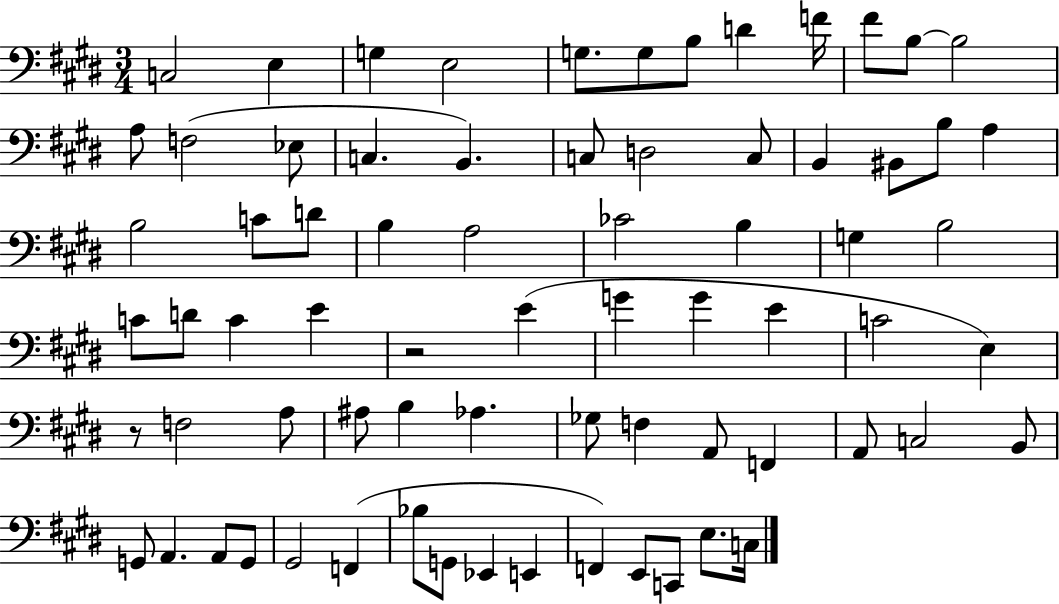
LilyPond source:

{
  \clef bass
  \numericTimeSignature
  \time 3/4
  \key e \major
  c2 e4 | g4 e2 | g8. g8 b8 d'4 f'16 | fis'8 b8~ b2 | \break a8 f2( ees8 | c4. b,4.) | c8 d2 c8 | b,4 bis,8 b8 a4 | \break b2 c'8 d'8 | b4 a2 | ces'2 b4 | g4 b2 | \break c'8 d'8 c'4 e'4 | r2 e'4( | g'4 g'4 e'4 | c'2 e4) | \break r8 f2 a8 | ais8 b4 aes4. | ges8 f4 a,8 f,4 | a,8 c2 b,8 | \break g,8 a,4. a,8 g,8 | gis,2 f,4( | bes8 g,8 ees,4 e,4 | f,4) e,8 c,8 e8. c16 | \break \bar "|."
}